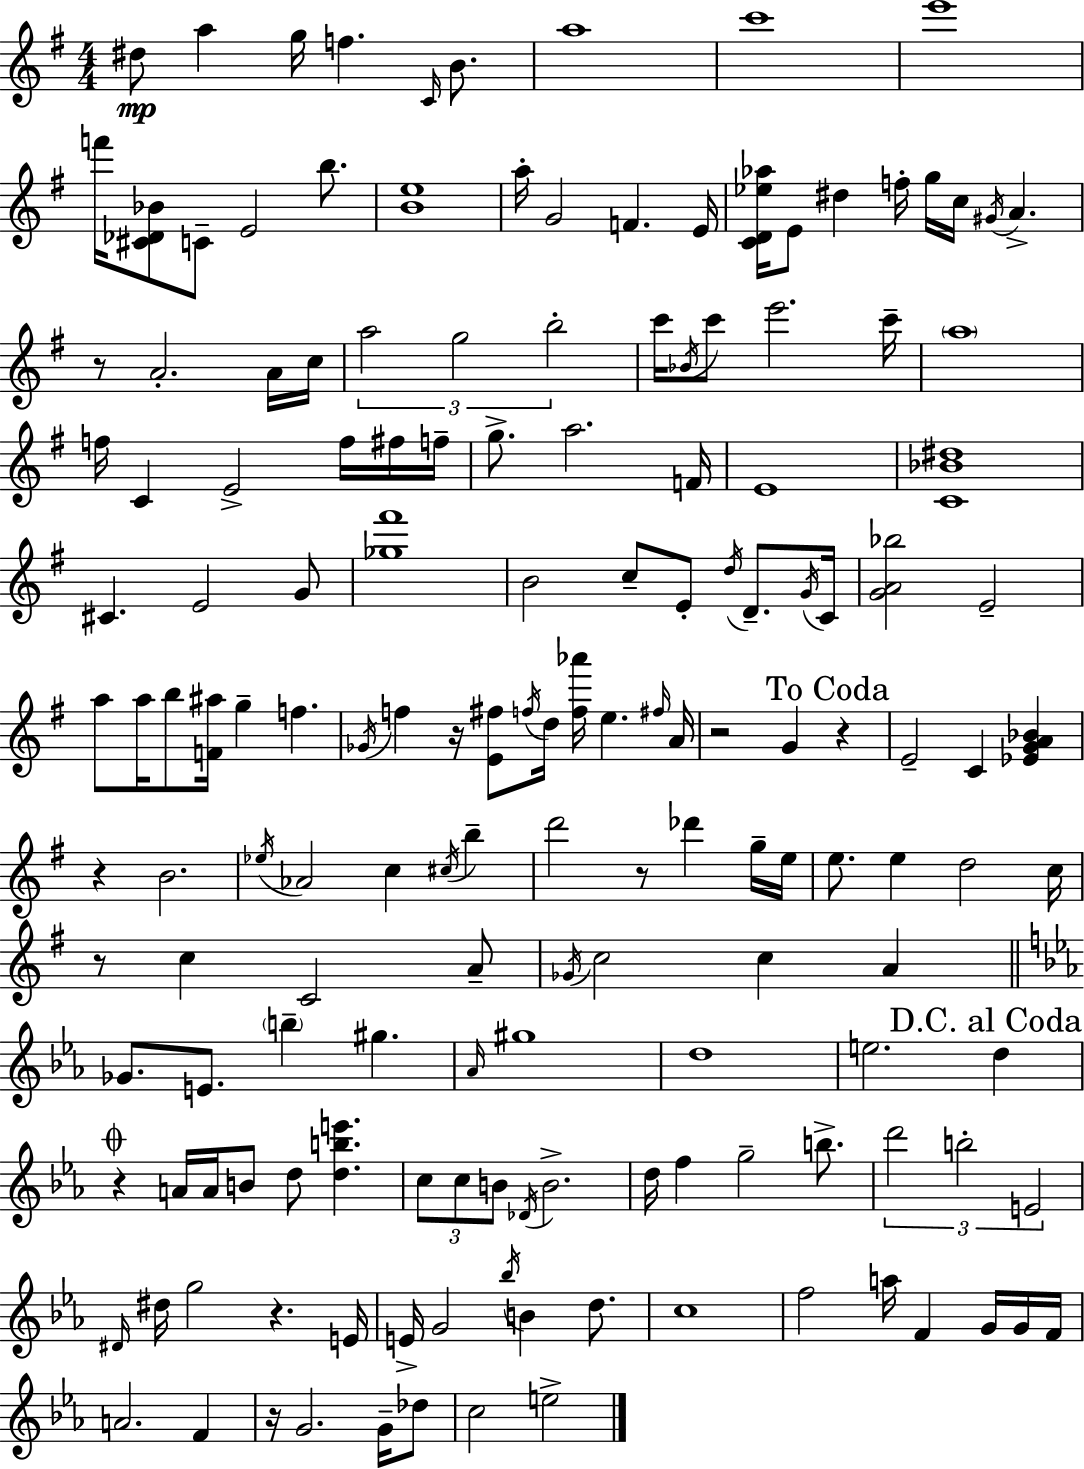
D#5/e A5/q G5/s F5/q. {C4/s} B4/e. A5/w C6/w E6/w F6/s [C#4,Db4,Bb4]/e C4/e E4/h B5/e. [B4,E5]/w A5/s G4/h F4/q. E4/s [C4,D4,Eb5,Ab5]/s E4/e D#5/q F5/s G5/s C5/s {G#4/s} A4/q. R/e A4/h. A4/s C5/s 3(A5/h G5/h B5/h) C6/s {Bb4/s} C6/e E6/h. C6/s A5/w F5/s C4/q E4/h F5/s F#5/s F5/s G5/e. A5/h. F4/s E4/w [C4,Bb4,D#5]/w C#4/q. E4/h G4/e [Gb5,F#6]/w B4/h C5/e E4/e {D5/s} D4/e. {G4/s} C4/s [G4,A4,Bb5]/h E4/h A5/e A5/s B5/e [F4,A#5]/s G5/q F5/q. {Gb4/s} F5/q R/s [E4,F#5]/e {F5/s} D5/s [F5,Ab6]/s E5/q. {F#5/s} A4/s R/h G4/q R/q E4/h C4/q [Eb4,G4,A4,Bb4]/q R/q B4/h. {Eb5/s} Ab4/h C5/q {C#5/s} B5/q D6/h R/e Db6/q G5/s E5/s E5/e. E5/q D5/h C5/s R/e C5/q C4/h A4/e {Gb4/s} C5/h C5/q A4/q Gb4/e. E4/e. B5/q G#5/q. {Ab4/s} G#5/w D5/w E5/h. D5/q R/q A4/s A4/s B4/e D5/e [D5,B5,E6]/q. 3(C5/e C5/e B4/e) {Db4/s} B4/h. D5/s F5/q G5/h B5/e. 3(D6/h B5/h E4/h) {D#4/s} D#5/s G5/h R/q. E4/s E4/s G4/h {Bb5/s} B4/q D5/e. C5/w F5/h A5/s F4/q G4/s G4/s F4/s A4/h. F4/q R/s G4/h. G4/s Db5/e C5/h E5/h